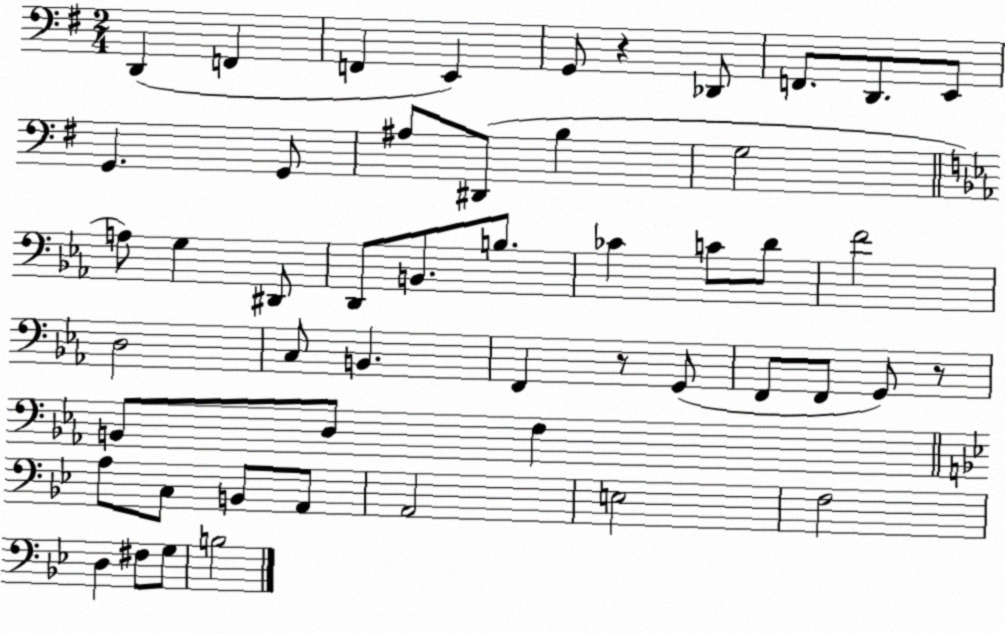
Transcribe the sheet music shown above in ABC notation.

X:1
T:
M:2/4
L:1/8
K:G clef=bass
(D,,2 =F,,2 | =F,,2 E,,2) | G,, z2 _D,, | =F,,3/2 D,,3/2 E,, |
G,,3 G,, | ^A, (^D,, B,2 | G,4 ||
K:Cm clef=bass
=A,) G,2 ^D,, | D,, =B,,3/2 =B,3/2 | _C2 =C D | F4 |
D,4 | C, =B,,3 | F,,2 z (G,, | F,, F,, G,,) z |
=B,, D, F,2 ||
K:Gm clef=bass
A, C, =B,, A,, | A,,4 | =E,4 | F,4 |
D,2 ^F, G, | =B,4 |]